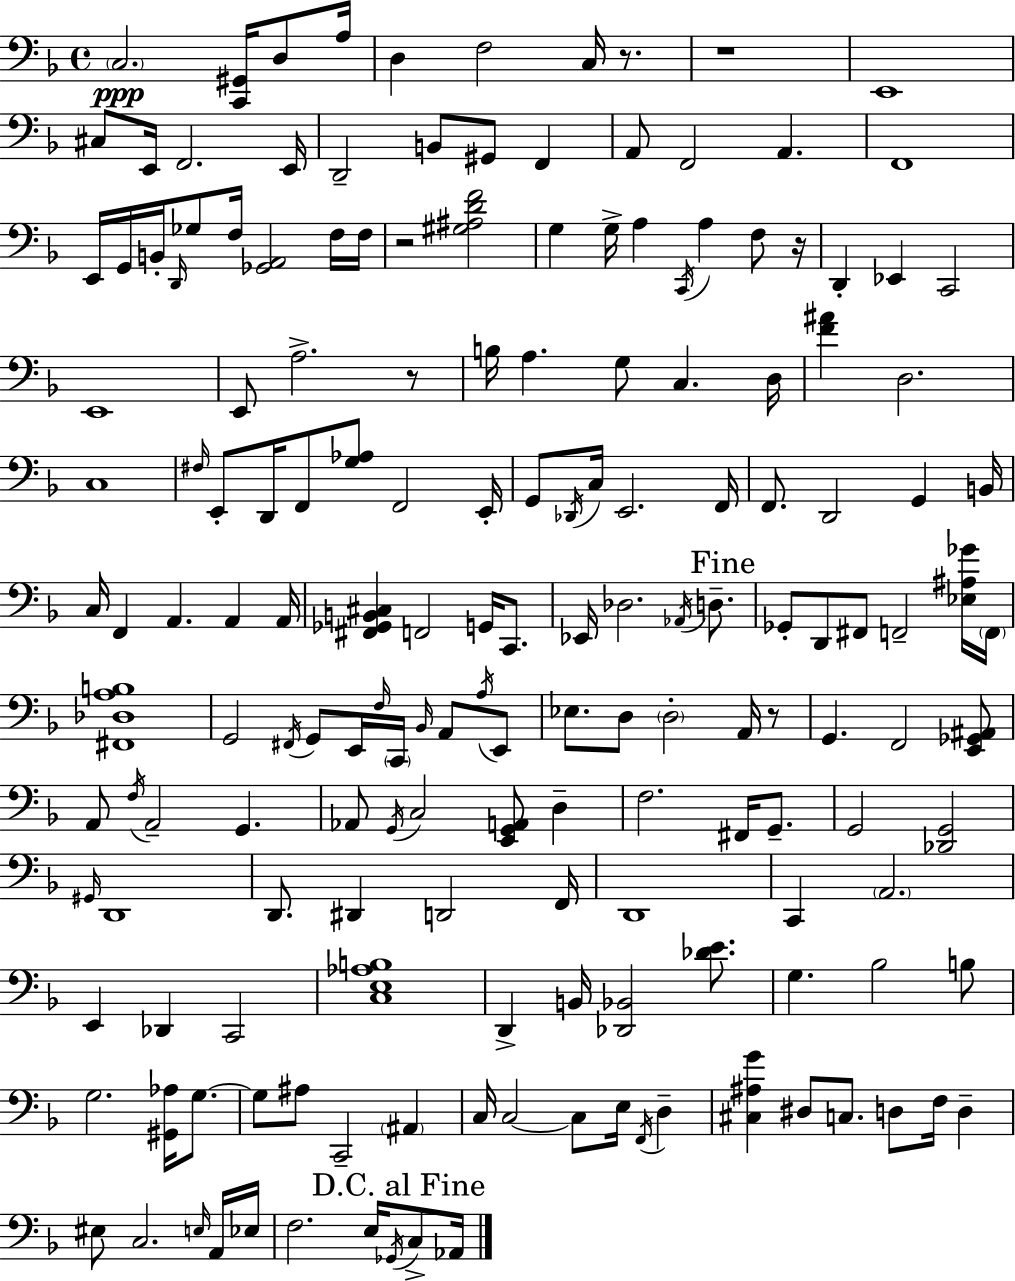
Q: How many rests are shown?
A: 6